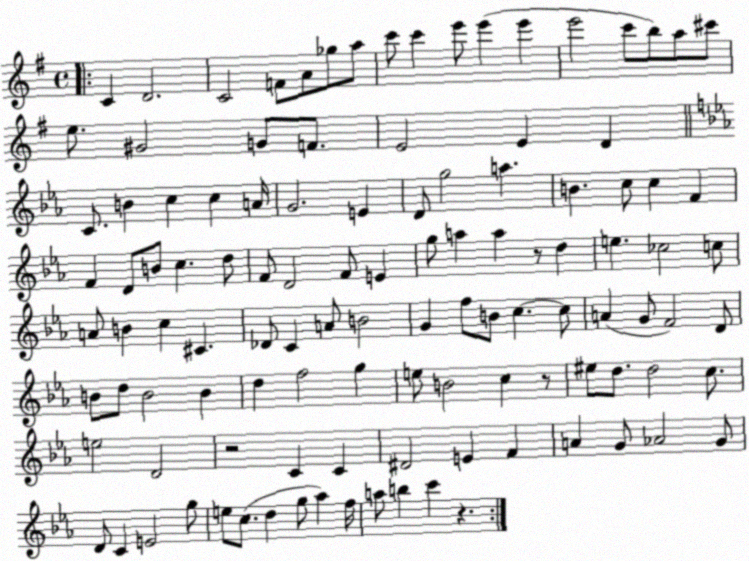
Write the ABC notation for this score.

X:1
T:
M:C
L:1/8
K:G
|: C2 D6 | C4 =F A _g a | c' c'2 e' (e'2 e'2 | e'4 c' b) a ^c' |
e3/2 ^G4 =G =F3/2 | E4 E2 D2 ||
K:Eb
C3/2 =B2 c2 c2 =A/2 | G6 =E2 | D g4 =a3 | =B3 c c2 F2 |
F2 D =B c3 d | F D4 F =E2 | g =a2 =a2 z d2 | =e3 _c4 =c |
=A =B2 c2 ^C3 | _D C2 =A =B4 | G2 f =B c3- c | (=A2 G F4) D |
=B d =B4 =B2 | d2 f4 g2 | =e =B4 c2 z | ^e d3/2 d4 c3/2 |
=e4 D4 | z4 C2 C2 | ^D4 =E2 F2 | =A2 G _A4 G |
D C2 =E4 g | =e (c3/2 d2 g a2) f/2 | =a =b2 c'2 z3 :|